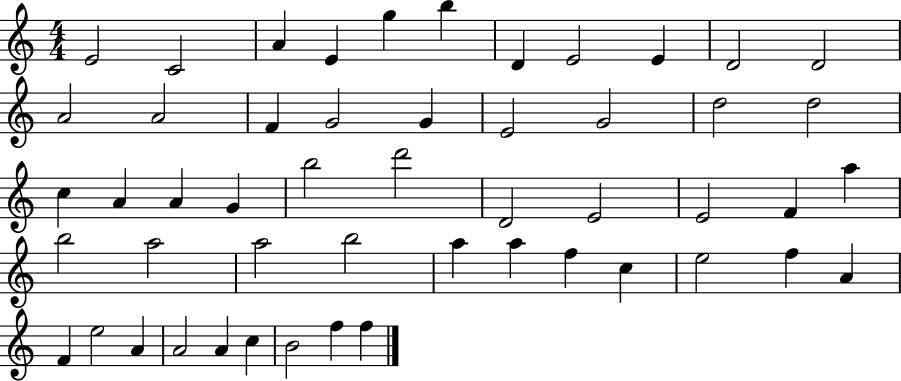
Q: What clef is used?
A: treble